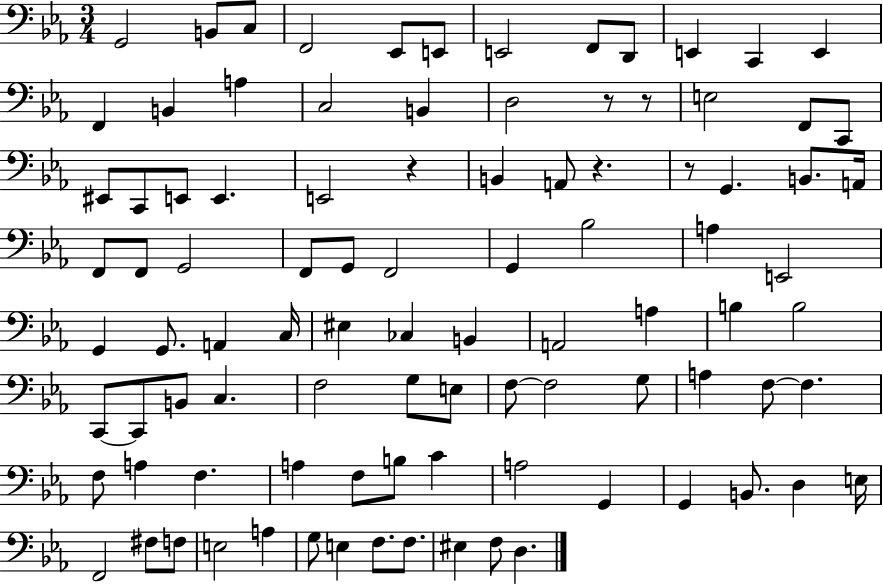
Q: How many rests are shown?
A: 5